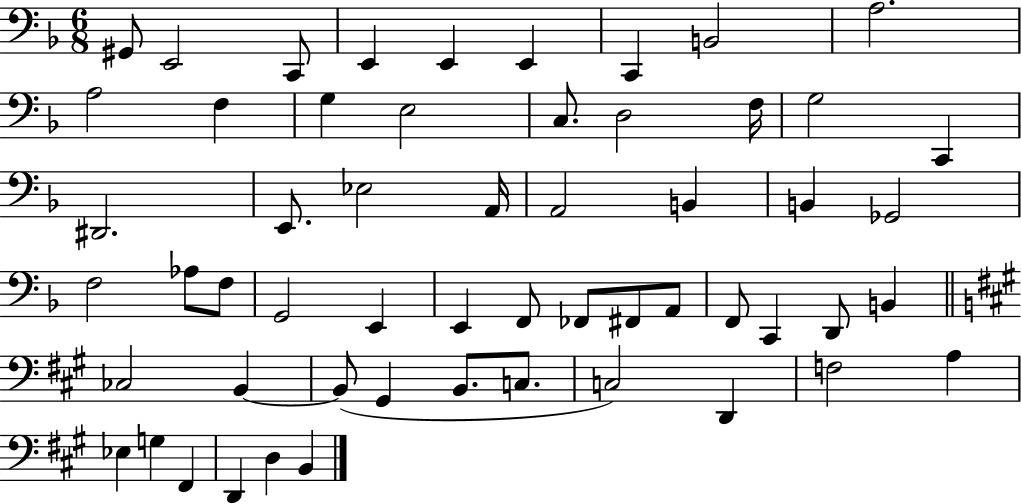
{
  \clef bass
  \numericTimeSignature
  \time 6/8
  \key f \major
  gis,8 e,2 c,8 | e,4 e,4 e,4 | c,4 b,2 | a2. | \break a2 f4 | g4 e2 | c8. d2 f16 | g2 c,4 | \break dis,2. | e,8. ees2 a,16 | a,2 b,4 | b,4 ges,2 | \break f2 aes8 f8 | g,2 e,4 | e,4 f,8 fes,8 fis,8 a,8 | f,8 c,4 d,8 b,4 | \break \bar "||" \break \key a \major ces2 b,4~ | b,8( gis,4 b,8. c8. | c2) d,4 | f2 a4 | \break ees4 g4 fis,4 | d,4 d4 b,4 | \bar "|."
}